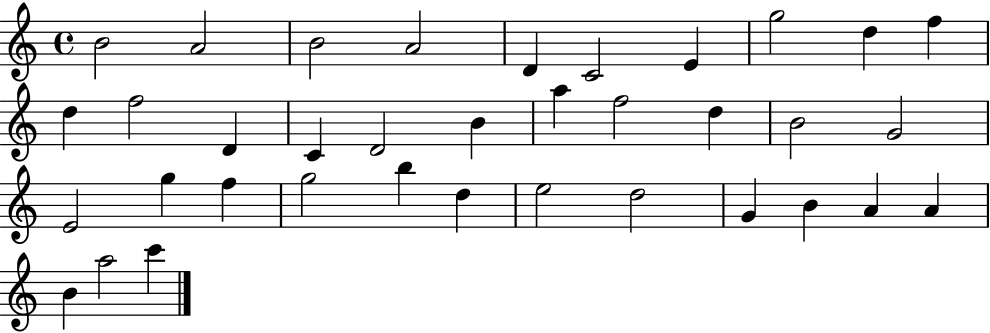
X:1
T:
M:C
L:1/8
K:C
B4 A4 | B4 A4 | D2 C4 E2 | g4 d2 f2 |
d2 f4 D2 | C2 D4 B2 | a2 f4 d2 | B4 G4 |
E4 g2 f2 | g4 b2 d2 | e4 d4 | G2 B2 A2 A2 |
B2 a4 c'2 |]